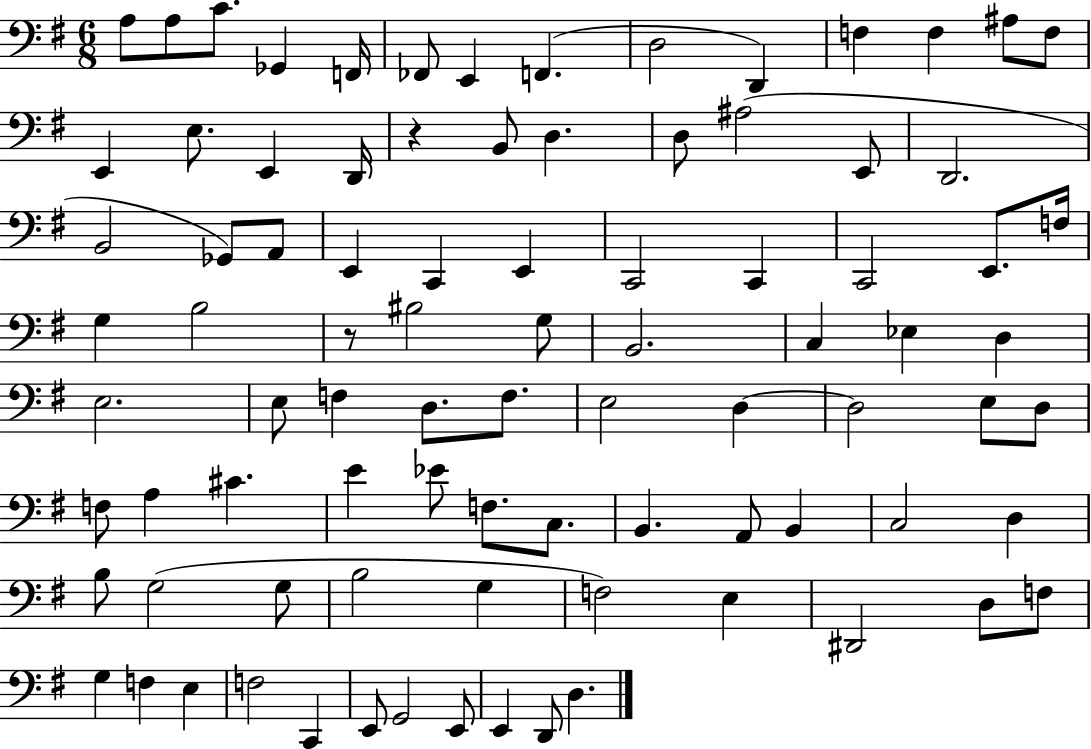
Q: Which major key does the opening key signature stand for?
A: G major